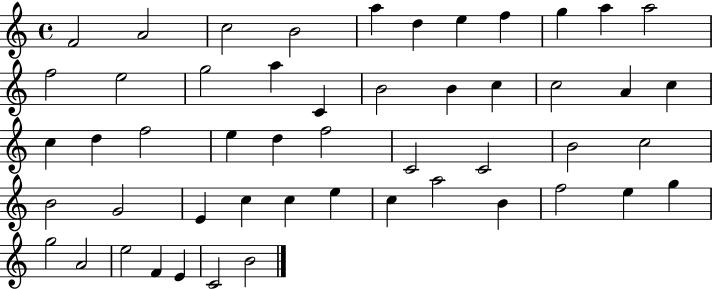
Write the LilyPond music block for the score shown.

{
  \clef treble
  \time 4/4
  \defaultTimeSignature
  \key c \major
  f'2 a'2 | c''2 b'2 | a''4 d''4 e''4 f''4 | g''4 a''4 a''2 | \break f''2 e''2 | g''2 a''4 c'4 | b'2 b'4 c''4 | c''2 a'4 c''4 | \break c''4 d''4 f''2 | e''4 d''4 f''2 | c'2 c'2 | b'2 c''2 | \break b'2 g'2 | e'4 c''4 c''4 e''4 | c''4 a''2 b'4 | f''2 e''4 g''4 | \break g''2 a'2 | e''2 f'4 e'4 | c'2 b'2 | \bar "|."
}